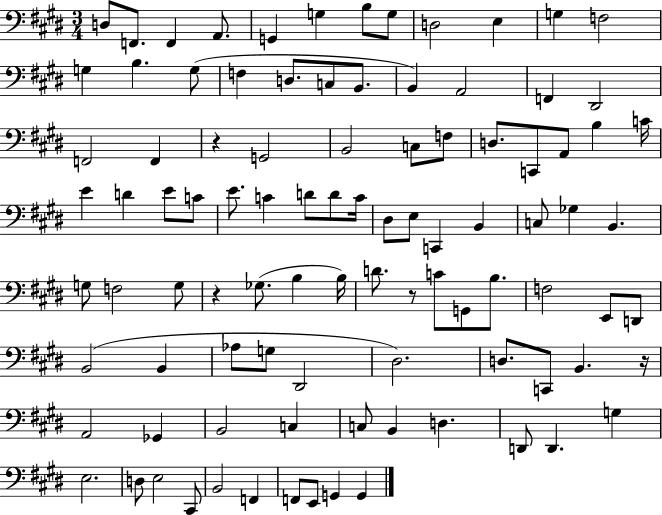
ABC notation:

X:1
T:
M:3/4
L:1/8
K:E clef=bass
=D, =F,,3/2 =F,,2 A,,3/2 | =G,,2 =G,2 B, =G, | =D,4 E,2 | =G,2 =F,4 |
=G,2 B,3 (=G, | =F,2 =D,3/2 =C, B,,3/2 | B,,2) A,,4 | =F,,2 D,,4 |
=F,,4 =F,,2 | z2 =G,,4 | B,,4 =C, =F, | =D,3/2 =C,, A,, B,2 =C/2 |
E2 =D2 E =C | E3/2 =C2 =D =D =C/2 | D, E, =C,,2 B,,2 | =C, _G,2 B,,3 |
=G, =F,4 =G, | z2 (_G,3/2 B,2 B,/2) | =D3/2 z =C =G,, B,3/2 | =F,4 E,, =D,, |
(B,,4 B,,2 | _A, =G, D,,4 | D,6) | =D,3/2 =C,, B,,3 z/2 |
A,,4 _G,,2 | B,,4 =C,2 | =C, B,,2 =D,3 | =D,, =D,,3 =G,2 |
E,6 | =D, E,4 C,, | B,,4 =F,,2 | =F,, E,, =G,,2 =G,,2 |]